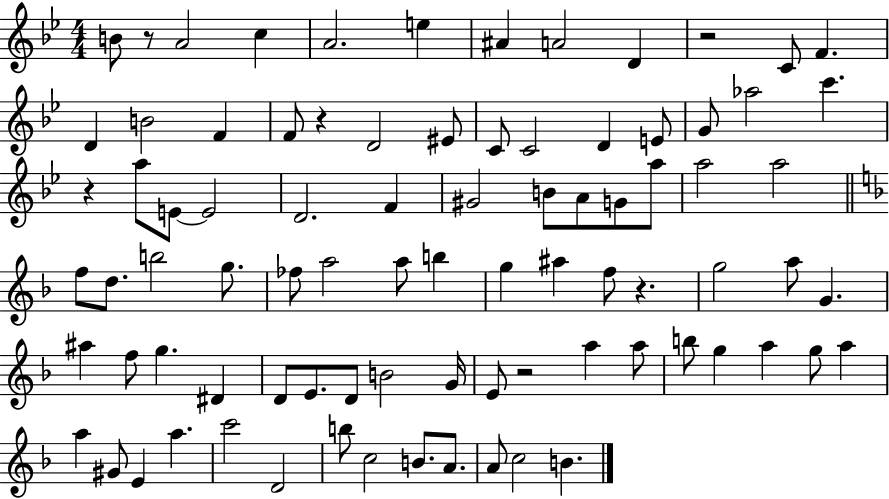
B4/e R/e A4/h C5/q A4/h. E5/q A#4/q A4/h D4/q R/h C4/e F4/q. D4/q B4/h F4/q F4/e R/q D4/h E#4/e C4/e C4/h D4/q E4/e G4/e Ab5/h C6/q. R/q A5/e E4/e E4/h D4/h. F4/q G#4/h B4/e A4/e G4/e A5/e A5/h A5/h F5/e D5/e. B5/h G5/e. Fb5/e A5/h A5/e B5/q G5/q A#5/q F5/e R/q. G5/h A5/e G4/q. A#5/q F5/e G5/q. D#4/q D4/e E4/e. D4/e B4/h G4/s E4/e R/h A5/q A5/e B5/e G5/q A5/q G5/e A5/q A5/q G#4/e E4/q A5/q. C6/h D4/h B5/e C5/h B4/e. A4/e. A4/e C5/h B4/q.